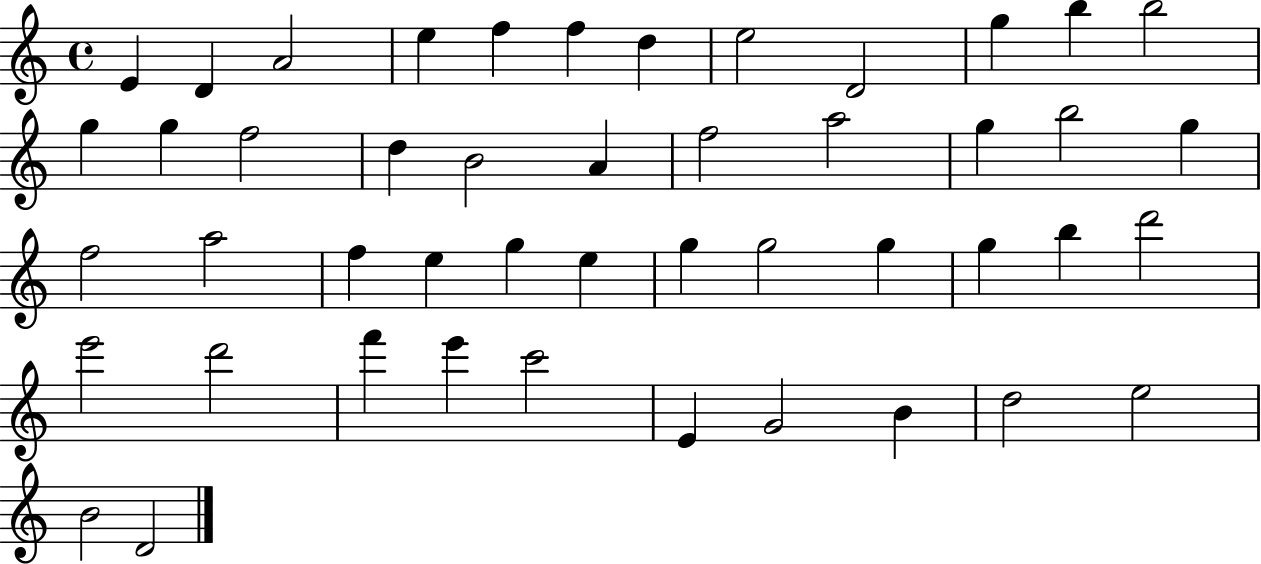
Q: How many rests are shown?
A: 0